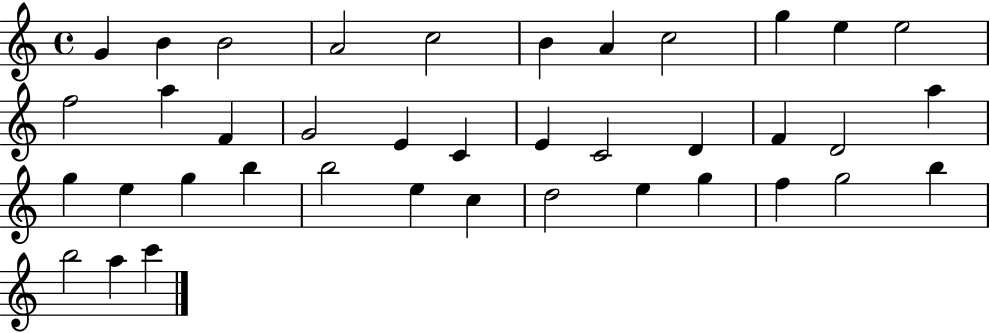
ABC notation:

X:1
T:
M:C
L:1/8
K:C
G2 B2 B4 | A4 c4 | B2 A2 c4 | g2 e2 e4 |
f4 a2 F2 | G4 E2 C2 | E2 C4 D2 | F2 D4 a2 |
g2 e2 g2 b2 | b4 e2 c2 | d4 e2 g2 | f2 g4 b2 |
b4 a2 c'2 |]